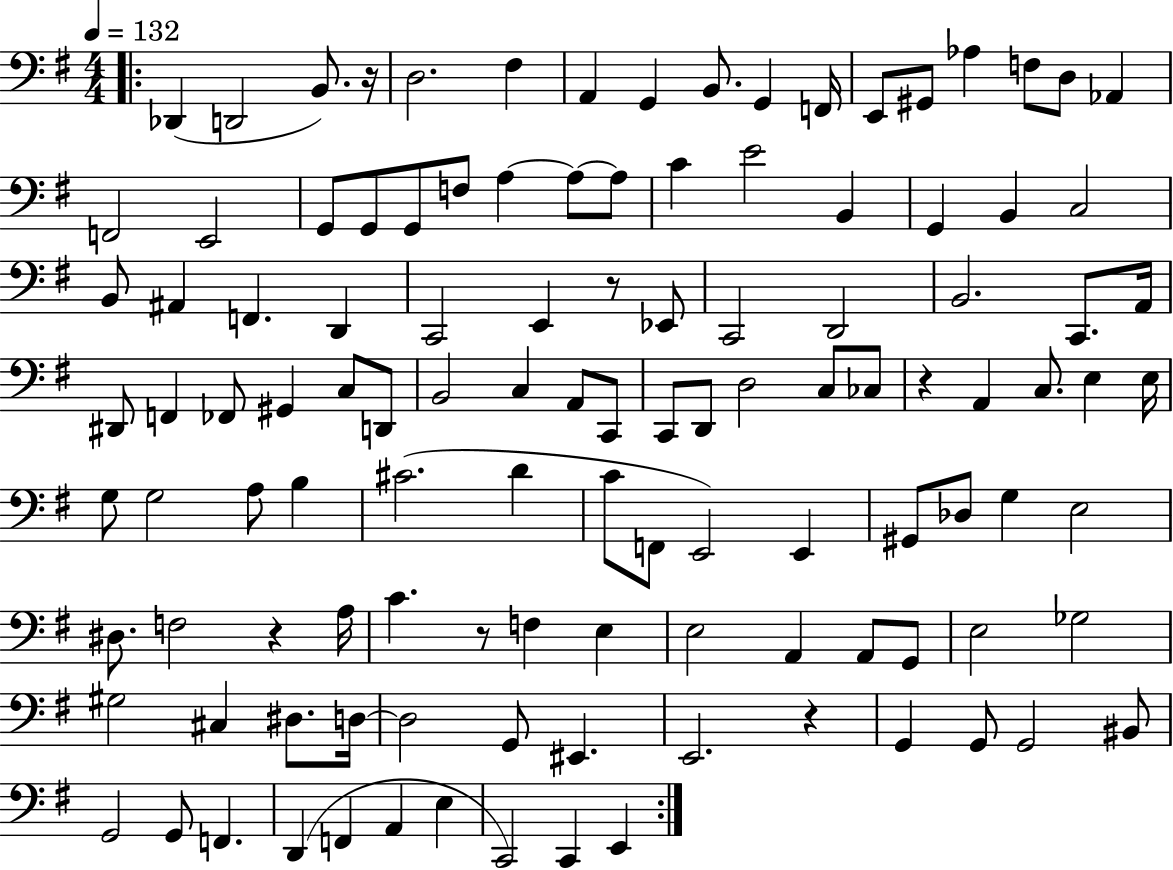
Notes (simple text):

Db2/q D2/h B2/e. R/s D3/h. F#3/q A2/q G2/q B2/e. G2/q F2/s E2/e G#2/e Ab3/q F3/e D3/e Ab2/q F2/h E2/h G2/e G2/e G2/e F3/e A3/q A3/e A3/e C4/q E4/h B2/q G2/q B2/q C3/h B2/e A#2/q F2/q. D2/q C2/h E2/q R/e Eb2/e C2/h D2/h B2/h. C2/e. A2/s D#2/e F2/q Fb2/e G#2/q C3/e D2/e B2/h C3/q A2/e C2/e C2/e D2/e D3/h C3/e Cb3/e R/q A2/q C3/e. E3/q E3/s G3/e G3/h A3/e B3/q C#4/h. D4/q C4/e F2/e E2/h E2/q G#2/e Db3/e G3/q E3/h D#3/e. F3/h R/q A3/s C4/q. R/e F3/q E3/q E3/h A2/q A2/e G2/e E3/h Gb3/h G#3/h C#3/q D#3/e. D3/s D3/h G2/e E#2/q. E2/h. R/q G2/q G2/e G2/h B#2/e G2/h G2/e F2/q. D2/q F2/q A2/q E3/q C2/h C2/q E2/q